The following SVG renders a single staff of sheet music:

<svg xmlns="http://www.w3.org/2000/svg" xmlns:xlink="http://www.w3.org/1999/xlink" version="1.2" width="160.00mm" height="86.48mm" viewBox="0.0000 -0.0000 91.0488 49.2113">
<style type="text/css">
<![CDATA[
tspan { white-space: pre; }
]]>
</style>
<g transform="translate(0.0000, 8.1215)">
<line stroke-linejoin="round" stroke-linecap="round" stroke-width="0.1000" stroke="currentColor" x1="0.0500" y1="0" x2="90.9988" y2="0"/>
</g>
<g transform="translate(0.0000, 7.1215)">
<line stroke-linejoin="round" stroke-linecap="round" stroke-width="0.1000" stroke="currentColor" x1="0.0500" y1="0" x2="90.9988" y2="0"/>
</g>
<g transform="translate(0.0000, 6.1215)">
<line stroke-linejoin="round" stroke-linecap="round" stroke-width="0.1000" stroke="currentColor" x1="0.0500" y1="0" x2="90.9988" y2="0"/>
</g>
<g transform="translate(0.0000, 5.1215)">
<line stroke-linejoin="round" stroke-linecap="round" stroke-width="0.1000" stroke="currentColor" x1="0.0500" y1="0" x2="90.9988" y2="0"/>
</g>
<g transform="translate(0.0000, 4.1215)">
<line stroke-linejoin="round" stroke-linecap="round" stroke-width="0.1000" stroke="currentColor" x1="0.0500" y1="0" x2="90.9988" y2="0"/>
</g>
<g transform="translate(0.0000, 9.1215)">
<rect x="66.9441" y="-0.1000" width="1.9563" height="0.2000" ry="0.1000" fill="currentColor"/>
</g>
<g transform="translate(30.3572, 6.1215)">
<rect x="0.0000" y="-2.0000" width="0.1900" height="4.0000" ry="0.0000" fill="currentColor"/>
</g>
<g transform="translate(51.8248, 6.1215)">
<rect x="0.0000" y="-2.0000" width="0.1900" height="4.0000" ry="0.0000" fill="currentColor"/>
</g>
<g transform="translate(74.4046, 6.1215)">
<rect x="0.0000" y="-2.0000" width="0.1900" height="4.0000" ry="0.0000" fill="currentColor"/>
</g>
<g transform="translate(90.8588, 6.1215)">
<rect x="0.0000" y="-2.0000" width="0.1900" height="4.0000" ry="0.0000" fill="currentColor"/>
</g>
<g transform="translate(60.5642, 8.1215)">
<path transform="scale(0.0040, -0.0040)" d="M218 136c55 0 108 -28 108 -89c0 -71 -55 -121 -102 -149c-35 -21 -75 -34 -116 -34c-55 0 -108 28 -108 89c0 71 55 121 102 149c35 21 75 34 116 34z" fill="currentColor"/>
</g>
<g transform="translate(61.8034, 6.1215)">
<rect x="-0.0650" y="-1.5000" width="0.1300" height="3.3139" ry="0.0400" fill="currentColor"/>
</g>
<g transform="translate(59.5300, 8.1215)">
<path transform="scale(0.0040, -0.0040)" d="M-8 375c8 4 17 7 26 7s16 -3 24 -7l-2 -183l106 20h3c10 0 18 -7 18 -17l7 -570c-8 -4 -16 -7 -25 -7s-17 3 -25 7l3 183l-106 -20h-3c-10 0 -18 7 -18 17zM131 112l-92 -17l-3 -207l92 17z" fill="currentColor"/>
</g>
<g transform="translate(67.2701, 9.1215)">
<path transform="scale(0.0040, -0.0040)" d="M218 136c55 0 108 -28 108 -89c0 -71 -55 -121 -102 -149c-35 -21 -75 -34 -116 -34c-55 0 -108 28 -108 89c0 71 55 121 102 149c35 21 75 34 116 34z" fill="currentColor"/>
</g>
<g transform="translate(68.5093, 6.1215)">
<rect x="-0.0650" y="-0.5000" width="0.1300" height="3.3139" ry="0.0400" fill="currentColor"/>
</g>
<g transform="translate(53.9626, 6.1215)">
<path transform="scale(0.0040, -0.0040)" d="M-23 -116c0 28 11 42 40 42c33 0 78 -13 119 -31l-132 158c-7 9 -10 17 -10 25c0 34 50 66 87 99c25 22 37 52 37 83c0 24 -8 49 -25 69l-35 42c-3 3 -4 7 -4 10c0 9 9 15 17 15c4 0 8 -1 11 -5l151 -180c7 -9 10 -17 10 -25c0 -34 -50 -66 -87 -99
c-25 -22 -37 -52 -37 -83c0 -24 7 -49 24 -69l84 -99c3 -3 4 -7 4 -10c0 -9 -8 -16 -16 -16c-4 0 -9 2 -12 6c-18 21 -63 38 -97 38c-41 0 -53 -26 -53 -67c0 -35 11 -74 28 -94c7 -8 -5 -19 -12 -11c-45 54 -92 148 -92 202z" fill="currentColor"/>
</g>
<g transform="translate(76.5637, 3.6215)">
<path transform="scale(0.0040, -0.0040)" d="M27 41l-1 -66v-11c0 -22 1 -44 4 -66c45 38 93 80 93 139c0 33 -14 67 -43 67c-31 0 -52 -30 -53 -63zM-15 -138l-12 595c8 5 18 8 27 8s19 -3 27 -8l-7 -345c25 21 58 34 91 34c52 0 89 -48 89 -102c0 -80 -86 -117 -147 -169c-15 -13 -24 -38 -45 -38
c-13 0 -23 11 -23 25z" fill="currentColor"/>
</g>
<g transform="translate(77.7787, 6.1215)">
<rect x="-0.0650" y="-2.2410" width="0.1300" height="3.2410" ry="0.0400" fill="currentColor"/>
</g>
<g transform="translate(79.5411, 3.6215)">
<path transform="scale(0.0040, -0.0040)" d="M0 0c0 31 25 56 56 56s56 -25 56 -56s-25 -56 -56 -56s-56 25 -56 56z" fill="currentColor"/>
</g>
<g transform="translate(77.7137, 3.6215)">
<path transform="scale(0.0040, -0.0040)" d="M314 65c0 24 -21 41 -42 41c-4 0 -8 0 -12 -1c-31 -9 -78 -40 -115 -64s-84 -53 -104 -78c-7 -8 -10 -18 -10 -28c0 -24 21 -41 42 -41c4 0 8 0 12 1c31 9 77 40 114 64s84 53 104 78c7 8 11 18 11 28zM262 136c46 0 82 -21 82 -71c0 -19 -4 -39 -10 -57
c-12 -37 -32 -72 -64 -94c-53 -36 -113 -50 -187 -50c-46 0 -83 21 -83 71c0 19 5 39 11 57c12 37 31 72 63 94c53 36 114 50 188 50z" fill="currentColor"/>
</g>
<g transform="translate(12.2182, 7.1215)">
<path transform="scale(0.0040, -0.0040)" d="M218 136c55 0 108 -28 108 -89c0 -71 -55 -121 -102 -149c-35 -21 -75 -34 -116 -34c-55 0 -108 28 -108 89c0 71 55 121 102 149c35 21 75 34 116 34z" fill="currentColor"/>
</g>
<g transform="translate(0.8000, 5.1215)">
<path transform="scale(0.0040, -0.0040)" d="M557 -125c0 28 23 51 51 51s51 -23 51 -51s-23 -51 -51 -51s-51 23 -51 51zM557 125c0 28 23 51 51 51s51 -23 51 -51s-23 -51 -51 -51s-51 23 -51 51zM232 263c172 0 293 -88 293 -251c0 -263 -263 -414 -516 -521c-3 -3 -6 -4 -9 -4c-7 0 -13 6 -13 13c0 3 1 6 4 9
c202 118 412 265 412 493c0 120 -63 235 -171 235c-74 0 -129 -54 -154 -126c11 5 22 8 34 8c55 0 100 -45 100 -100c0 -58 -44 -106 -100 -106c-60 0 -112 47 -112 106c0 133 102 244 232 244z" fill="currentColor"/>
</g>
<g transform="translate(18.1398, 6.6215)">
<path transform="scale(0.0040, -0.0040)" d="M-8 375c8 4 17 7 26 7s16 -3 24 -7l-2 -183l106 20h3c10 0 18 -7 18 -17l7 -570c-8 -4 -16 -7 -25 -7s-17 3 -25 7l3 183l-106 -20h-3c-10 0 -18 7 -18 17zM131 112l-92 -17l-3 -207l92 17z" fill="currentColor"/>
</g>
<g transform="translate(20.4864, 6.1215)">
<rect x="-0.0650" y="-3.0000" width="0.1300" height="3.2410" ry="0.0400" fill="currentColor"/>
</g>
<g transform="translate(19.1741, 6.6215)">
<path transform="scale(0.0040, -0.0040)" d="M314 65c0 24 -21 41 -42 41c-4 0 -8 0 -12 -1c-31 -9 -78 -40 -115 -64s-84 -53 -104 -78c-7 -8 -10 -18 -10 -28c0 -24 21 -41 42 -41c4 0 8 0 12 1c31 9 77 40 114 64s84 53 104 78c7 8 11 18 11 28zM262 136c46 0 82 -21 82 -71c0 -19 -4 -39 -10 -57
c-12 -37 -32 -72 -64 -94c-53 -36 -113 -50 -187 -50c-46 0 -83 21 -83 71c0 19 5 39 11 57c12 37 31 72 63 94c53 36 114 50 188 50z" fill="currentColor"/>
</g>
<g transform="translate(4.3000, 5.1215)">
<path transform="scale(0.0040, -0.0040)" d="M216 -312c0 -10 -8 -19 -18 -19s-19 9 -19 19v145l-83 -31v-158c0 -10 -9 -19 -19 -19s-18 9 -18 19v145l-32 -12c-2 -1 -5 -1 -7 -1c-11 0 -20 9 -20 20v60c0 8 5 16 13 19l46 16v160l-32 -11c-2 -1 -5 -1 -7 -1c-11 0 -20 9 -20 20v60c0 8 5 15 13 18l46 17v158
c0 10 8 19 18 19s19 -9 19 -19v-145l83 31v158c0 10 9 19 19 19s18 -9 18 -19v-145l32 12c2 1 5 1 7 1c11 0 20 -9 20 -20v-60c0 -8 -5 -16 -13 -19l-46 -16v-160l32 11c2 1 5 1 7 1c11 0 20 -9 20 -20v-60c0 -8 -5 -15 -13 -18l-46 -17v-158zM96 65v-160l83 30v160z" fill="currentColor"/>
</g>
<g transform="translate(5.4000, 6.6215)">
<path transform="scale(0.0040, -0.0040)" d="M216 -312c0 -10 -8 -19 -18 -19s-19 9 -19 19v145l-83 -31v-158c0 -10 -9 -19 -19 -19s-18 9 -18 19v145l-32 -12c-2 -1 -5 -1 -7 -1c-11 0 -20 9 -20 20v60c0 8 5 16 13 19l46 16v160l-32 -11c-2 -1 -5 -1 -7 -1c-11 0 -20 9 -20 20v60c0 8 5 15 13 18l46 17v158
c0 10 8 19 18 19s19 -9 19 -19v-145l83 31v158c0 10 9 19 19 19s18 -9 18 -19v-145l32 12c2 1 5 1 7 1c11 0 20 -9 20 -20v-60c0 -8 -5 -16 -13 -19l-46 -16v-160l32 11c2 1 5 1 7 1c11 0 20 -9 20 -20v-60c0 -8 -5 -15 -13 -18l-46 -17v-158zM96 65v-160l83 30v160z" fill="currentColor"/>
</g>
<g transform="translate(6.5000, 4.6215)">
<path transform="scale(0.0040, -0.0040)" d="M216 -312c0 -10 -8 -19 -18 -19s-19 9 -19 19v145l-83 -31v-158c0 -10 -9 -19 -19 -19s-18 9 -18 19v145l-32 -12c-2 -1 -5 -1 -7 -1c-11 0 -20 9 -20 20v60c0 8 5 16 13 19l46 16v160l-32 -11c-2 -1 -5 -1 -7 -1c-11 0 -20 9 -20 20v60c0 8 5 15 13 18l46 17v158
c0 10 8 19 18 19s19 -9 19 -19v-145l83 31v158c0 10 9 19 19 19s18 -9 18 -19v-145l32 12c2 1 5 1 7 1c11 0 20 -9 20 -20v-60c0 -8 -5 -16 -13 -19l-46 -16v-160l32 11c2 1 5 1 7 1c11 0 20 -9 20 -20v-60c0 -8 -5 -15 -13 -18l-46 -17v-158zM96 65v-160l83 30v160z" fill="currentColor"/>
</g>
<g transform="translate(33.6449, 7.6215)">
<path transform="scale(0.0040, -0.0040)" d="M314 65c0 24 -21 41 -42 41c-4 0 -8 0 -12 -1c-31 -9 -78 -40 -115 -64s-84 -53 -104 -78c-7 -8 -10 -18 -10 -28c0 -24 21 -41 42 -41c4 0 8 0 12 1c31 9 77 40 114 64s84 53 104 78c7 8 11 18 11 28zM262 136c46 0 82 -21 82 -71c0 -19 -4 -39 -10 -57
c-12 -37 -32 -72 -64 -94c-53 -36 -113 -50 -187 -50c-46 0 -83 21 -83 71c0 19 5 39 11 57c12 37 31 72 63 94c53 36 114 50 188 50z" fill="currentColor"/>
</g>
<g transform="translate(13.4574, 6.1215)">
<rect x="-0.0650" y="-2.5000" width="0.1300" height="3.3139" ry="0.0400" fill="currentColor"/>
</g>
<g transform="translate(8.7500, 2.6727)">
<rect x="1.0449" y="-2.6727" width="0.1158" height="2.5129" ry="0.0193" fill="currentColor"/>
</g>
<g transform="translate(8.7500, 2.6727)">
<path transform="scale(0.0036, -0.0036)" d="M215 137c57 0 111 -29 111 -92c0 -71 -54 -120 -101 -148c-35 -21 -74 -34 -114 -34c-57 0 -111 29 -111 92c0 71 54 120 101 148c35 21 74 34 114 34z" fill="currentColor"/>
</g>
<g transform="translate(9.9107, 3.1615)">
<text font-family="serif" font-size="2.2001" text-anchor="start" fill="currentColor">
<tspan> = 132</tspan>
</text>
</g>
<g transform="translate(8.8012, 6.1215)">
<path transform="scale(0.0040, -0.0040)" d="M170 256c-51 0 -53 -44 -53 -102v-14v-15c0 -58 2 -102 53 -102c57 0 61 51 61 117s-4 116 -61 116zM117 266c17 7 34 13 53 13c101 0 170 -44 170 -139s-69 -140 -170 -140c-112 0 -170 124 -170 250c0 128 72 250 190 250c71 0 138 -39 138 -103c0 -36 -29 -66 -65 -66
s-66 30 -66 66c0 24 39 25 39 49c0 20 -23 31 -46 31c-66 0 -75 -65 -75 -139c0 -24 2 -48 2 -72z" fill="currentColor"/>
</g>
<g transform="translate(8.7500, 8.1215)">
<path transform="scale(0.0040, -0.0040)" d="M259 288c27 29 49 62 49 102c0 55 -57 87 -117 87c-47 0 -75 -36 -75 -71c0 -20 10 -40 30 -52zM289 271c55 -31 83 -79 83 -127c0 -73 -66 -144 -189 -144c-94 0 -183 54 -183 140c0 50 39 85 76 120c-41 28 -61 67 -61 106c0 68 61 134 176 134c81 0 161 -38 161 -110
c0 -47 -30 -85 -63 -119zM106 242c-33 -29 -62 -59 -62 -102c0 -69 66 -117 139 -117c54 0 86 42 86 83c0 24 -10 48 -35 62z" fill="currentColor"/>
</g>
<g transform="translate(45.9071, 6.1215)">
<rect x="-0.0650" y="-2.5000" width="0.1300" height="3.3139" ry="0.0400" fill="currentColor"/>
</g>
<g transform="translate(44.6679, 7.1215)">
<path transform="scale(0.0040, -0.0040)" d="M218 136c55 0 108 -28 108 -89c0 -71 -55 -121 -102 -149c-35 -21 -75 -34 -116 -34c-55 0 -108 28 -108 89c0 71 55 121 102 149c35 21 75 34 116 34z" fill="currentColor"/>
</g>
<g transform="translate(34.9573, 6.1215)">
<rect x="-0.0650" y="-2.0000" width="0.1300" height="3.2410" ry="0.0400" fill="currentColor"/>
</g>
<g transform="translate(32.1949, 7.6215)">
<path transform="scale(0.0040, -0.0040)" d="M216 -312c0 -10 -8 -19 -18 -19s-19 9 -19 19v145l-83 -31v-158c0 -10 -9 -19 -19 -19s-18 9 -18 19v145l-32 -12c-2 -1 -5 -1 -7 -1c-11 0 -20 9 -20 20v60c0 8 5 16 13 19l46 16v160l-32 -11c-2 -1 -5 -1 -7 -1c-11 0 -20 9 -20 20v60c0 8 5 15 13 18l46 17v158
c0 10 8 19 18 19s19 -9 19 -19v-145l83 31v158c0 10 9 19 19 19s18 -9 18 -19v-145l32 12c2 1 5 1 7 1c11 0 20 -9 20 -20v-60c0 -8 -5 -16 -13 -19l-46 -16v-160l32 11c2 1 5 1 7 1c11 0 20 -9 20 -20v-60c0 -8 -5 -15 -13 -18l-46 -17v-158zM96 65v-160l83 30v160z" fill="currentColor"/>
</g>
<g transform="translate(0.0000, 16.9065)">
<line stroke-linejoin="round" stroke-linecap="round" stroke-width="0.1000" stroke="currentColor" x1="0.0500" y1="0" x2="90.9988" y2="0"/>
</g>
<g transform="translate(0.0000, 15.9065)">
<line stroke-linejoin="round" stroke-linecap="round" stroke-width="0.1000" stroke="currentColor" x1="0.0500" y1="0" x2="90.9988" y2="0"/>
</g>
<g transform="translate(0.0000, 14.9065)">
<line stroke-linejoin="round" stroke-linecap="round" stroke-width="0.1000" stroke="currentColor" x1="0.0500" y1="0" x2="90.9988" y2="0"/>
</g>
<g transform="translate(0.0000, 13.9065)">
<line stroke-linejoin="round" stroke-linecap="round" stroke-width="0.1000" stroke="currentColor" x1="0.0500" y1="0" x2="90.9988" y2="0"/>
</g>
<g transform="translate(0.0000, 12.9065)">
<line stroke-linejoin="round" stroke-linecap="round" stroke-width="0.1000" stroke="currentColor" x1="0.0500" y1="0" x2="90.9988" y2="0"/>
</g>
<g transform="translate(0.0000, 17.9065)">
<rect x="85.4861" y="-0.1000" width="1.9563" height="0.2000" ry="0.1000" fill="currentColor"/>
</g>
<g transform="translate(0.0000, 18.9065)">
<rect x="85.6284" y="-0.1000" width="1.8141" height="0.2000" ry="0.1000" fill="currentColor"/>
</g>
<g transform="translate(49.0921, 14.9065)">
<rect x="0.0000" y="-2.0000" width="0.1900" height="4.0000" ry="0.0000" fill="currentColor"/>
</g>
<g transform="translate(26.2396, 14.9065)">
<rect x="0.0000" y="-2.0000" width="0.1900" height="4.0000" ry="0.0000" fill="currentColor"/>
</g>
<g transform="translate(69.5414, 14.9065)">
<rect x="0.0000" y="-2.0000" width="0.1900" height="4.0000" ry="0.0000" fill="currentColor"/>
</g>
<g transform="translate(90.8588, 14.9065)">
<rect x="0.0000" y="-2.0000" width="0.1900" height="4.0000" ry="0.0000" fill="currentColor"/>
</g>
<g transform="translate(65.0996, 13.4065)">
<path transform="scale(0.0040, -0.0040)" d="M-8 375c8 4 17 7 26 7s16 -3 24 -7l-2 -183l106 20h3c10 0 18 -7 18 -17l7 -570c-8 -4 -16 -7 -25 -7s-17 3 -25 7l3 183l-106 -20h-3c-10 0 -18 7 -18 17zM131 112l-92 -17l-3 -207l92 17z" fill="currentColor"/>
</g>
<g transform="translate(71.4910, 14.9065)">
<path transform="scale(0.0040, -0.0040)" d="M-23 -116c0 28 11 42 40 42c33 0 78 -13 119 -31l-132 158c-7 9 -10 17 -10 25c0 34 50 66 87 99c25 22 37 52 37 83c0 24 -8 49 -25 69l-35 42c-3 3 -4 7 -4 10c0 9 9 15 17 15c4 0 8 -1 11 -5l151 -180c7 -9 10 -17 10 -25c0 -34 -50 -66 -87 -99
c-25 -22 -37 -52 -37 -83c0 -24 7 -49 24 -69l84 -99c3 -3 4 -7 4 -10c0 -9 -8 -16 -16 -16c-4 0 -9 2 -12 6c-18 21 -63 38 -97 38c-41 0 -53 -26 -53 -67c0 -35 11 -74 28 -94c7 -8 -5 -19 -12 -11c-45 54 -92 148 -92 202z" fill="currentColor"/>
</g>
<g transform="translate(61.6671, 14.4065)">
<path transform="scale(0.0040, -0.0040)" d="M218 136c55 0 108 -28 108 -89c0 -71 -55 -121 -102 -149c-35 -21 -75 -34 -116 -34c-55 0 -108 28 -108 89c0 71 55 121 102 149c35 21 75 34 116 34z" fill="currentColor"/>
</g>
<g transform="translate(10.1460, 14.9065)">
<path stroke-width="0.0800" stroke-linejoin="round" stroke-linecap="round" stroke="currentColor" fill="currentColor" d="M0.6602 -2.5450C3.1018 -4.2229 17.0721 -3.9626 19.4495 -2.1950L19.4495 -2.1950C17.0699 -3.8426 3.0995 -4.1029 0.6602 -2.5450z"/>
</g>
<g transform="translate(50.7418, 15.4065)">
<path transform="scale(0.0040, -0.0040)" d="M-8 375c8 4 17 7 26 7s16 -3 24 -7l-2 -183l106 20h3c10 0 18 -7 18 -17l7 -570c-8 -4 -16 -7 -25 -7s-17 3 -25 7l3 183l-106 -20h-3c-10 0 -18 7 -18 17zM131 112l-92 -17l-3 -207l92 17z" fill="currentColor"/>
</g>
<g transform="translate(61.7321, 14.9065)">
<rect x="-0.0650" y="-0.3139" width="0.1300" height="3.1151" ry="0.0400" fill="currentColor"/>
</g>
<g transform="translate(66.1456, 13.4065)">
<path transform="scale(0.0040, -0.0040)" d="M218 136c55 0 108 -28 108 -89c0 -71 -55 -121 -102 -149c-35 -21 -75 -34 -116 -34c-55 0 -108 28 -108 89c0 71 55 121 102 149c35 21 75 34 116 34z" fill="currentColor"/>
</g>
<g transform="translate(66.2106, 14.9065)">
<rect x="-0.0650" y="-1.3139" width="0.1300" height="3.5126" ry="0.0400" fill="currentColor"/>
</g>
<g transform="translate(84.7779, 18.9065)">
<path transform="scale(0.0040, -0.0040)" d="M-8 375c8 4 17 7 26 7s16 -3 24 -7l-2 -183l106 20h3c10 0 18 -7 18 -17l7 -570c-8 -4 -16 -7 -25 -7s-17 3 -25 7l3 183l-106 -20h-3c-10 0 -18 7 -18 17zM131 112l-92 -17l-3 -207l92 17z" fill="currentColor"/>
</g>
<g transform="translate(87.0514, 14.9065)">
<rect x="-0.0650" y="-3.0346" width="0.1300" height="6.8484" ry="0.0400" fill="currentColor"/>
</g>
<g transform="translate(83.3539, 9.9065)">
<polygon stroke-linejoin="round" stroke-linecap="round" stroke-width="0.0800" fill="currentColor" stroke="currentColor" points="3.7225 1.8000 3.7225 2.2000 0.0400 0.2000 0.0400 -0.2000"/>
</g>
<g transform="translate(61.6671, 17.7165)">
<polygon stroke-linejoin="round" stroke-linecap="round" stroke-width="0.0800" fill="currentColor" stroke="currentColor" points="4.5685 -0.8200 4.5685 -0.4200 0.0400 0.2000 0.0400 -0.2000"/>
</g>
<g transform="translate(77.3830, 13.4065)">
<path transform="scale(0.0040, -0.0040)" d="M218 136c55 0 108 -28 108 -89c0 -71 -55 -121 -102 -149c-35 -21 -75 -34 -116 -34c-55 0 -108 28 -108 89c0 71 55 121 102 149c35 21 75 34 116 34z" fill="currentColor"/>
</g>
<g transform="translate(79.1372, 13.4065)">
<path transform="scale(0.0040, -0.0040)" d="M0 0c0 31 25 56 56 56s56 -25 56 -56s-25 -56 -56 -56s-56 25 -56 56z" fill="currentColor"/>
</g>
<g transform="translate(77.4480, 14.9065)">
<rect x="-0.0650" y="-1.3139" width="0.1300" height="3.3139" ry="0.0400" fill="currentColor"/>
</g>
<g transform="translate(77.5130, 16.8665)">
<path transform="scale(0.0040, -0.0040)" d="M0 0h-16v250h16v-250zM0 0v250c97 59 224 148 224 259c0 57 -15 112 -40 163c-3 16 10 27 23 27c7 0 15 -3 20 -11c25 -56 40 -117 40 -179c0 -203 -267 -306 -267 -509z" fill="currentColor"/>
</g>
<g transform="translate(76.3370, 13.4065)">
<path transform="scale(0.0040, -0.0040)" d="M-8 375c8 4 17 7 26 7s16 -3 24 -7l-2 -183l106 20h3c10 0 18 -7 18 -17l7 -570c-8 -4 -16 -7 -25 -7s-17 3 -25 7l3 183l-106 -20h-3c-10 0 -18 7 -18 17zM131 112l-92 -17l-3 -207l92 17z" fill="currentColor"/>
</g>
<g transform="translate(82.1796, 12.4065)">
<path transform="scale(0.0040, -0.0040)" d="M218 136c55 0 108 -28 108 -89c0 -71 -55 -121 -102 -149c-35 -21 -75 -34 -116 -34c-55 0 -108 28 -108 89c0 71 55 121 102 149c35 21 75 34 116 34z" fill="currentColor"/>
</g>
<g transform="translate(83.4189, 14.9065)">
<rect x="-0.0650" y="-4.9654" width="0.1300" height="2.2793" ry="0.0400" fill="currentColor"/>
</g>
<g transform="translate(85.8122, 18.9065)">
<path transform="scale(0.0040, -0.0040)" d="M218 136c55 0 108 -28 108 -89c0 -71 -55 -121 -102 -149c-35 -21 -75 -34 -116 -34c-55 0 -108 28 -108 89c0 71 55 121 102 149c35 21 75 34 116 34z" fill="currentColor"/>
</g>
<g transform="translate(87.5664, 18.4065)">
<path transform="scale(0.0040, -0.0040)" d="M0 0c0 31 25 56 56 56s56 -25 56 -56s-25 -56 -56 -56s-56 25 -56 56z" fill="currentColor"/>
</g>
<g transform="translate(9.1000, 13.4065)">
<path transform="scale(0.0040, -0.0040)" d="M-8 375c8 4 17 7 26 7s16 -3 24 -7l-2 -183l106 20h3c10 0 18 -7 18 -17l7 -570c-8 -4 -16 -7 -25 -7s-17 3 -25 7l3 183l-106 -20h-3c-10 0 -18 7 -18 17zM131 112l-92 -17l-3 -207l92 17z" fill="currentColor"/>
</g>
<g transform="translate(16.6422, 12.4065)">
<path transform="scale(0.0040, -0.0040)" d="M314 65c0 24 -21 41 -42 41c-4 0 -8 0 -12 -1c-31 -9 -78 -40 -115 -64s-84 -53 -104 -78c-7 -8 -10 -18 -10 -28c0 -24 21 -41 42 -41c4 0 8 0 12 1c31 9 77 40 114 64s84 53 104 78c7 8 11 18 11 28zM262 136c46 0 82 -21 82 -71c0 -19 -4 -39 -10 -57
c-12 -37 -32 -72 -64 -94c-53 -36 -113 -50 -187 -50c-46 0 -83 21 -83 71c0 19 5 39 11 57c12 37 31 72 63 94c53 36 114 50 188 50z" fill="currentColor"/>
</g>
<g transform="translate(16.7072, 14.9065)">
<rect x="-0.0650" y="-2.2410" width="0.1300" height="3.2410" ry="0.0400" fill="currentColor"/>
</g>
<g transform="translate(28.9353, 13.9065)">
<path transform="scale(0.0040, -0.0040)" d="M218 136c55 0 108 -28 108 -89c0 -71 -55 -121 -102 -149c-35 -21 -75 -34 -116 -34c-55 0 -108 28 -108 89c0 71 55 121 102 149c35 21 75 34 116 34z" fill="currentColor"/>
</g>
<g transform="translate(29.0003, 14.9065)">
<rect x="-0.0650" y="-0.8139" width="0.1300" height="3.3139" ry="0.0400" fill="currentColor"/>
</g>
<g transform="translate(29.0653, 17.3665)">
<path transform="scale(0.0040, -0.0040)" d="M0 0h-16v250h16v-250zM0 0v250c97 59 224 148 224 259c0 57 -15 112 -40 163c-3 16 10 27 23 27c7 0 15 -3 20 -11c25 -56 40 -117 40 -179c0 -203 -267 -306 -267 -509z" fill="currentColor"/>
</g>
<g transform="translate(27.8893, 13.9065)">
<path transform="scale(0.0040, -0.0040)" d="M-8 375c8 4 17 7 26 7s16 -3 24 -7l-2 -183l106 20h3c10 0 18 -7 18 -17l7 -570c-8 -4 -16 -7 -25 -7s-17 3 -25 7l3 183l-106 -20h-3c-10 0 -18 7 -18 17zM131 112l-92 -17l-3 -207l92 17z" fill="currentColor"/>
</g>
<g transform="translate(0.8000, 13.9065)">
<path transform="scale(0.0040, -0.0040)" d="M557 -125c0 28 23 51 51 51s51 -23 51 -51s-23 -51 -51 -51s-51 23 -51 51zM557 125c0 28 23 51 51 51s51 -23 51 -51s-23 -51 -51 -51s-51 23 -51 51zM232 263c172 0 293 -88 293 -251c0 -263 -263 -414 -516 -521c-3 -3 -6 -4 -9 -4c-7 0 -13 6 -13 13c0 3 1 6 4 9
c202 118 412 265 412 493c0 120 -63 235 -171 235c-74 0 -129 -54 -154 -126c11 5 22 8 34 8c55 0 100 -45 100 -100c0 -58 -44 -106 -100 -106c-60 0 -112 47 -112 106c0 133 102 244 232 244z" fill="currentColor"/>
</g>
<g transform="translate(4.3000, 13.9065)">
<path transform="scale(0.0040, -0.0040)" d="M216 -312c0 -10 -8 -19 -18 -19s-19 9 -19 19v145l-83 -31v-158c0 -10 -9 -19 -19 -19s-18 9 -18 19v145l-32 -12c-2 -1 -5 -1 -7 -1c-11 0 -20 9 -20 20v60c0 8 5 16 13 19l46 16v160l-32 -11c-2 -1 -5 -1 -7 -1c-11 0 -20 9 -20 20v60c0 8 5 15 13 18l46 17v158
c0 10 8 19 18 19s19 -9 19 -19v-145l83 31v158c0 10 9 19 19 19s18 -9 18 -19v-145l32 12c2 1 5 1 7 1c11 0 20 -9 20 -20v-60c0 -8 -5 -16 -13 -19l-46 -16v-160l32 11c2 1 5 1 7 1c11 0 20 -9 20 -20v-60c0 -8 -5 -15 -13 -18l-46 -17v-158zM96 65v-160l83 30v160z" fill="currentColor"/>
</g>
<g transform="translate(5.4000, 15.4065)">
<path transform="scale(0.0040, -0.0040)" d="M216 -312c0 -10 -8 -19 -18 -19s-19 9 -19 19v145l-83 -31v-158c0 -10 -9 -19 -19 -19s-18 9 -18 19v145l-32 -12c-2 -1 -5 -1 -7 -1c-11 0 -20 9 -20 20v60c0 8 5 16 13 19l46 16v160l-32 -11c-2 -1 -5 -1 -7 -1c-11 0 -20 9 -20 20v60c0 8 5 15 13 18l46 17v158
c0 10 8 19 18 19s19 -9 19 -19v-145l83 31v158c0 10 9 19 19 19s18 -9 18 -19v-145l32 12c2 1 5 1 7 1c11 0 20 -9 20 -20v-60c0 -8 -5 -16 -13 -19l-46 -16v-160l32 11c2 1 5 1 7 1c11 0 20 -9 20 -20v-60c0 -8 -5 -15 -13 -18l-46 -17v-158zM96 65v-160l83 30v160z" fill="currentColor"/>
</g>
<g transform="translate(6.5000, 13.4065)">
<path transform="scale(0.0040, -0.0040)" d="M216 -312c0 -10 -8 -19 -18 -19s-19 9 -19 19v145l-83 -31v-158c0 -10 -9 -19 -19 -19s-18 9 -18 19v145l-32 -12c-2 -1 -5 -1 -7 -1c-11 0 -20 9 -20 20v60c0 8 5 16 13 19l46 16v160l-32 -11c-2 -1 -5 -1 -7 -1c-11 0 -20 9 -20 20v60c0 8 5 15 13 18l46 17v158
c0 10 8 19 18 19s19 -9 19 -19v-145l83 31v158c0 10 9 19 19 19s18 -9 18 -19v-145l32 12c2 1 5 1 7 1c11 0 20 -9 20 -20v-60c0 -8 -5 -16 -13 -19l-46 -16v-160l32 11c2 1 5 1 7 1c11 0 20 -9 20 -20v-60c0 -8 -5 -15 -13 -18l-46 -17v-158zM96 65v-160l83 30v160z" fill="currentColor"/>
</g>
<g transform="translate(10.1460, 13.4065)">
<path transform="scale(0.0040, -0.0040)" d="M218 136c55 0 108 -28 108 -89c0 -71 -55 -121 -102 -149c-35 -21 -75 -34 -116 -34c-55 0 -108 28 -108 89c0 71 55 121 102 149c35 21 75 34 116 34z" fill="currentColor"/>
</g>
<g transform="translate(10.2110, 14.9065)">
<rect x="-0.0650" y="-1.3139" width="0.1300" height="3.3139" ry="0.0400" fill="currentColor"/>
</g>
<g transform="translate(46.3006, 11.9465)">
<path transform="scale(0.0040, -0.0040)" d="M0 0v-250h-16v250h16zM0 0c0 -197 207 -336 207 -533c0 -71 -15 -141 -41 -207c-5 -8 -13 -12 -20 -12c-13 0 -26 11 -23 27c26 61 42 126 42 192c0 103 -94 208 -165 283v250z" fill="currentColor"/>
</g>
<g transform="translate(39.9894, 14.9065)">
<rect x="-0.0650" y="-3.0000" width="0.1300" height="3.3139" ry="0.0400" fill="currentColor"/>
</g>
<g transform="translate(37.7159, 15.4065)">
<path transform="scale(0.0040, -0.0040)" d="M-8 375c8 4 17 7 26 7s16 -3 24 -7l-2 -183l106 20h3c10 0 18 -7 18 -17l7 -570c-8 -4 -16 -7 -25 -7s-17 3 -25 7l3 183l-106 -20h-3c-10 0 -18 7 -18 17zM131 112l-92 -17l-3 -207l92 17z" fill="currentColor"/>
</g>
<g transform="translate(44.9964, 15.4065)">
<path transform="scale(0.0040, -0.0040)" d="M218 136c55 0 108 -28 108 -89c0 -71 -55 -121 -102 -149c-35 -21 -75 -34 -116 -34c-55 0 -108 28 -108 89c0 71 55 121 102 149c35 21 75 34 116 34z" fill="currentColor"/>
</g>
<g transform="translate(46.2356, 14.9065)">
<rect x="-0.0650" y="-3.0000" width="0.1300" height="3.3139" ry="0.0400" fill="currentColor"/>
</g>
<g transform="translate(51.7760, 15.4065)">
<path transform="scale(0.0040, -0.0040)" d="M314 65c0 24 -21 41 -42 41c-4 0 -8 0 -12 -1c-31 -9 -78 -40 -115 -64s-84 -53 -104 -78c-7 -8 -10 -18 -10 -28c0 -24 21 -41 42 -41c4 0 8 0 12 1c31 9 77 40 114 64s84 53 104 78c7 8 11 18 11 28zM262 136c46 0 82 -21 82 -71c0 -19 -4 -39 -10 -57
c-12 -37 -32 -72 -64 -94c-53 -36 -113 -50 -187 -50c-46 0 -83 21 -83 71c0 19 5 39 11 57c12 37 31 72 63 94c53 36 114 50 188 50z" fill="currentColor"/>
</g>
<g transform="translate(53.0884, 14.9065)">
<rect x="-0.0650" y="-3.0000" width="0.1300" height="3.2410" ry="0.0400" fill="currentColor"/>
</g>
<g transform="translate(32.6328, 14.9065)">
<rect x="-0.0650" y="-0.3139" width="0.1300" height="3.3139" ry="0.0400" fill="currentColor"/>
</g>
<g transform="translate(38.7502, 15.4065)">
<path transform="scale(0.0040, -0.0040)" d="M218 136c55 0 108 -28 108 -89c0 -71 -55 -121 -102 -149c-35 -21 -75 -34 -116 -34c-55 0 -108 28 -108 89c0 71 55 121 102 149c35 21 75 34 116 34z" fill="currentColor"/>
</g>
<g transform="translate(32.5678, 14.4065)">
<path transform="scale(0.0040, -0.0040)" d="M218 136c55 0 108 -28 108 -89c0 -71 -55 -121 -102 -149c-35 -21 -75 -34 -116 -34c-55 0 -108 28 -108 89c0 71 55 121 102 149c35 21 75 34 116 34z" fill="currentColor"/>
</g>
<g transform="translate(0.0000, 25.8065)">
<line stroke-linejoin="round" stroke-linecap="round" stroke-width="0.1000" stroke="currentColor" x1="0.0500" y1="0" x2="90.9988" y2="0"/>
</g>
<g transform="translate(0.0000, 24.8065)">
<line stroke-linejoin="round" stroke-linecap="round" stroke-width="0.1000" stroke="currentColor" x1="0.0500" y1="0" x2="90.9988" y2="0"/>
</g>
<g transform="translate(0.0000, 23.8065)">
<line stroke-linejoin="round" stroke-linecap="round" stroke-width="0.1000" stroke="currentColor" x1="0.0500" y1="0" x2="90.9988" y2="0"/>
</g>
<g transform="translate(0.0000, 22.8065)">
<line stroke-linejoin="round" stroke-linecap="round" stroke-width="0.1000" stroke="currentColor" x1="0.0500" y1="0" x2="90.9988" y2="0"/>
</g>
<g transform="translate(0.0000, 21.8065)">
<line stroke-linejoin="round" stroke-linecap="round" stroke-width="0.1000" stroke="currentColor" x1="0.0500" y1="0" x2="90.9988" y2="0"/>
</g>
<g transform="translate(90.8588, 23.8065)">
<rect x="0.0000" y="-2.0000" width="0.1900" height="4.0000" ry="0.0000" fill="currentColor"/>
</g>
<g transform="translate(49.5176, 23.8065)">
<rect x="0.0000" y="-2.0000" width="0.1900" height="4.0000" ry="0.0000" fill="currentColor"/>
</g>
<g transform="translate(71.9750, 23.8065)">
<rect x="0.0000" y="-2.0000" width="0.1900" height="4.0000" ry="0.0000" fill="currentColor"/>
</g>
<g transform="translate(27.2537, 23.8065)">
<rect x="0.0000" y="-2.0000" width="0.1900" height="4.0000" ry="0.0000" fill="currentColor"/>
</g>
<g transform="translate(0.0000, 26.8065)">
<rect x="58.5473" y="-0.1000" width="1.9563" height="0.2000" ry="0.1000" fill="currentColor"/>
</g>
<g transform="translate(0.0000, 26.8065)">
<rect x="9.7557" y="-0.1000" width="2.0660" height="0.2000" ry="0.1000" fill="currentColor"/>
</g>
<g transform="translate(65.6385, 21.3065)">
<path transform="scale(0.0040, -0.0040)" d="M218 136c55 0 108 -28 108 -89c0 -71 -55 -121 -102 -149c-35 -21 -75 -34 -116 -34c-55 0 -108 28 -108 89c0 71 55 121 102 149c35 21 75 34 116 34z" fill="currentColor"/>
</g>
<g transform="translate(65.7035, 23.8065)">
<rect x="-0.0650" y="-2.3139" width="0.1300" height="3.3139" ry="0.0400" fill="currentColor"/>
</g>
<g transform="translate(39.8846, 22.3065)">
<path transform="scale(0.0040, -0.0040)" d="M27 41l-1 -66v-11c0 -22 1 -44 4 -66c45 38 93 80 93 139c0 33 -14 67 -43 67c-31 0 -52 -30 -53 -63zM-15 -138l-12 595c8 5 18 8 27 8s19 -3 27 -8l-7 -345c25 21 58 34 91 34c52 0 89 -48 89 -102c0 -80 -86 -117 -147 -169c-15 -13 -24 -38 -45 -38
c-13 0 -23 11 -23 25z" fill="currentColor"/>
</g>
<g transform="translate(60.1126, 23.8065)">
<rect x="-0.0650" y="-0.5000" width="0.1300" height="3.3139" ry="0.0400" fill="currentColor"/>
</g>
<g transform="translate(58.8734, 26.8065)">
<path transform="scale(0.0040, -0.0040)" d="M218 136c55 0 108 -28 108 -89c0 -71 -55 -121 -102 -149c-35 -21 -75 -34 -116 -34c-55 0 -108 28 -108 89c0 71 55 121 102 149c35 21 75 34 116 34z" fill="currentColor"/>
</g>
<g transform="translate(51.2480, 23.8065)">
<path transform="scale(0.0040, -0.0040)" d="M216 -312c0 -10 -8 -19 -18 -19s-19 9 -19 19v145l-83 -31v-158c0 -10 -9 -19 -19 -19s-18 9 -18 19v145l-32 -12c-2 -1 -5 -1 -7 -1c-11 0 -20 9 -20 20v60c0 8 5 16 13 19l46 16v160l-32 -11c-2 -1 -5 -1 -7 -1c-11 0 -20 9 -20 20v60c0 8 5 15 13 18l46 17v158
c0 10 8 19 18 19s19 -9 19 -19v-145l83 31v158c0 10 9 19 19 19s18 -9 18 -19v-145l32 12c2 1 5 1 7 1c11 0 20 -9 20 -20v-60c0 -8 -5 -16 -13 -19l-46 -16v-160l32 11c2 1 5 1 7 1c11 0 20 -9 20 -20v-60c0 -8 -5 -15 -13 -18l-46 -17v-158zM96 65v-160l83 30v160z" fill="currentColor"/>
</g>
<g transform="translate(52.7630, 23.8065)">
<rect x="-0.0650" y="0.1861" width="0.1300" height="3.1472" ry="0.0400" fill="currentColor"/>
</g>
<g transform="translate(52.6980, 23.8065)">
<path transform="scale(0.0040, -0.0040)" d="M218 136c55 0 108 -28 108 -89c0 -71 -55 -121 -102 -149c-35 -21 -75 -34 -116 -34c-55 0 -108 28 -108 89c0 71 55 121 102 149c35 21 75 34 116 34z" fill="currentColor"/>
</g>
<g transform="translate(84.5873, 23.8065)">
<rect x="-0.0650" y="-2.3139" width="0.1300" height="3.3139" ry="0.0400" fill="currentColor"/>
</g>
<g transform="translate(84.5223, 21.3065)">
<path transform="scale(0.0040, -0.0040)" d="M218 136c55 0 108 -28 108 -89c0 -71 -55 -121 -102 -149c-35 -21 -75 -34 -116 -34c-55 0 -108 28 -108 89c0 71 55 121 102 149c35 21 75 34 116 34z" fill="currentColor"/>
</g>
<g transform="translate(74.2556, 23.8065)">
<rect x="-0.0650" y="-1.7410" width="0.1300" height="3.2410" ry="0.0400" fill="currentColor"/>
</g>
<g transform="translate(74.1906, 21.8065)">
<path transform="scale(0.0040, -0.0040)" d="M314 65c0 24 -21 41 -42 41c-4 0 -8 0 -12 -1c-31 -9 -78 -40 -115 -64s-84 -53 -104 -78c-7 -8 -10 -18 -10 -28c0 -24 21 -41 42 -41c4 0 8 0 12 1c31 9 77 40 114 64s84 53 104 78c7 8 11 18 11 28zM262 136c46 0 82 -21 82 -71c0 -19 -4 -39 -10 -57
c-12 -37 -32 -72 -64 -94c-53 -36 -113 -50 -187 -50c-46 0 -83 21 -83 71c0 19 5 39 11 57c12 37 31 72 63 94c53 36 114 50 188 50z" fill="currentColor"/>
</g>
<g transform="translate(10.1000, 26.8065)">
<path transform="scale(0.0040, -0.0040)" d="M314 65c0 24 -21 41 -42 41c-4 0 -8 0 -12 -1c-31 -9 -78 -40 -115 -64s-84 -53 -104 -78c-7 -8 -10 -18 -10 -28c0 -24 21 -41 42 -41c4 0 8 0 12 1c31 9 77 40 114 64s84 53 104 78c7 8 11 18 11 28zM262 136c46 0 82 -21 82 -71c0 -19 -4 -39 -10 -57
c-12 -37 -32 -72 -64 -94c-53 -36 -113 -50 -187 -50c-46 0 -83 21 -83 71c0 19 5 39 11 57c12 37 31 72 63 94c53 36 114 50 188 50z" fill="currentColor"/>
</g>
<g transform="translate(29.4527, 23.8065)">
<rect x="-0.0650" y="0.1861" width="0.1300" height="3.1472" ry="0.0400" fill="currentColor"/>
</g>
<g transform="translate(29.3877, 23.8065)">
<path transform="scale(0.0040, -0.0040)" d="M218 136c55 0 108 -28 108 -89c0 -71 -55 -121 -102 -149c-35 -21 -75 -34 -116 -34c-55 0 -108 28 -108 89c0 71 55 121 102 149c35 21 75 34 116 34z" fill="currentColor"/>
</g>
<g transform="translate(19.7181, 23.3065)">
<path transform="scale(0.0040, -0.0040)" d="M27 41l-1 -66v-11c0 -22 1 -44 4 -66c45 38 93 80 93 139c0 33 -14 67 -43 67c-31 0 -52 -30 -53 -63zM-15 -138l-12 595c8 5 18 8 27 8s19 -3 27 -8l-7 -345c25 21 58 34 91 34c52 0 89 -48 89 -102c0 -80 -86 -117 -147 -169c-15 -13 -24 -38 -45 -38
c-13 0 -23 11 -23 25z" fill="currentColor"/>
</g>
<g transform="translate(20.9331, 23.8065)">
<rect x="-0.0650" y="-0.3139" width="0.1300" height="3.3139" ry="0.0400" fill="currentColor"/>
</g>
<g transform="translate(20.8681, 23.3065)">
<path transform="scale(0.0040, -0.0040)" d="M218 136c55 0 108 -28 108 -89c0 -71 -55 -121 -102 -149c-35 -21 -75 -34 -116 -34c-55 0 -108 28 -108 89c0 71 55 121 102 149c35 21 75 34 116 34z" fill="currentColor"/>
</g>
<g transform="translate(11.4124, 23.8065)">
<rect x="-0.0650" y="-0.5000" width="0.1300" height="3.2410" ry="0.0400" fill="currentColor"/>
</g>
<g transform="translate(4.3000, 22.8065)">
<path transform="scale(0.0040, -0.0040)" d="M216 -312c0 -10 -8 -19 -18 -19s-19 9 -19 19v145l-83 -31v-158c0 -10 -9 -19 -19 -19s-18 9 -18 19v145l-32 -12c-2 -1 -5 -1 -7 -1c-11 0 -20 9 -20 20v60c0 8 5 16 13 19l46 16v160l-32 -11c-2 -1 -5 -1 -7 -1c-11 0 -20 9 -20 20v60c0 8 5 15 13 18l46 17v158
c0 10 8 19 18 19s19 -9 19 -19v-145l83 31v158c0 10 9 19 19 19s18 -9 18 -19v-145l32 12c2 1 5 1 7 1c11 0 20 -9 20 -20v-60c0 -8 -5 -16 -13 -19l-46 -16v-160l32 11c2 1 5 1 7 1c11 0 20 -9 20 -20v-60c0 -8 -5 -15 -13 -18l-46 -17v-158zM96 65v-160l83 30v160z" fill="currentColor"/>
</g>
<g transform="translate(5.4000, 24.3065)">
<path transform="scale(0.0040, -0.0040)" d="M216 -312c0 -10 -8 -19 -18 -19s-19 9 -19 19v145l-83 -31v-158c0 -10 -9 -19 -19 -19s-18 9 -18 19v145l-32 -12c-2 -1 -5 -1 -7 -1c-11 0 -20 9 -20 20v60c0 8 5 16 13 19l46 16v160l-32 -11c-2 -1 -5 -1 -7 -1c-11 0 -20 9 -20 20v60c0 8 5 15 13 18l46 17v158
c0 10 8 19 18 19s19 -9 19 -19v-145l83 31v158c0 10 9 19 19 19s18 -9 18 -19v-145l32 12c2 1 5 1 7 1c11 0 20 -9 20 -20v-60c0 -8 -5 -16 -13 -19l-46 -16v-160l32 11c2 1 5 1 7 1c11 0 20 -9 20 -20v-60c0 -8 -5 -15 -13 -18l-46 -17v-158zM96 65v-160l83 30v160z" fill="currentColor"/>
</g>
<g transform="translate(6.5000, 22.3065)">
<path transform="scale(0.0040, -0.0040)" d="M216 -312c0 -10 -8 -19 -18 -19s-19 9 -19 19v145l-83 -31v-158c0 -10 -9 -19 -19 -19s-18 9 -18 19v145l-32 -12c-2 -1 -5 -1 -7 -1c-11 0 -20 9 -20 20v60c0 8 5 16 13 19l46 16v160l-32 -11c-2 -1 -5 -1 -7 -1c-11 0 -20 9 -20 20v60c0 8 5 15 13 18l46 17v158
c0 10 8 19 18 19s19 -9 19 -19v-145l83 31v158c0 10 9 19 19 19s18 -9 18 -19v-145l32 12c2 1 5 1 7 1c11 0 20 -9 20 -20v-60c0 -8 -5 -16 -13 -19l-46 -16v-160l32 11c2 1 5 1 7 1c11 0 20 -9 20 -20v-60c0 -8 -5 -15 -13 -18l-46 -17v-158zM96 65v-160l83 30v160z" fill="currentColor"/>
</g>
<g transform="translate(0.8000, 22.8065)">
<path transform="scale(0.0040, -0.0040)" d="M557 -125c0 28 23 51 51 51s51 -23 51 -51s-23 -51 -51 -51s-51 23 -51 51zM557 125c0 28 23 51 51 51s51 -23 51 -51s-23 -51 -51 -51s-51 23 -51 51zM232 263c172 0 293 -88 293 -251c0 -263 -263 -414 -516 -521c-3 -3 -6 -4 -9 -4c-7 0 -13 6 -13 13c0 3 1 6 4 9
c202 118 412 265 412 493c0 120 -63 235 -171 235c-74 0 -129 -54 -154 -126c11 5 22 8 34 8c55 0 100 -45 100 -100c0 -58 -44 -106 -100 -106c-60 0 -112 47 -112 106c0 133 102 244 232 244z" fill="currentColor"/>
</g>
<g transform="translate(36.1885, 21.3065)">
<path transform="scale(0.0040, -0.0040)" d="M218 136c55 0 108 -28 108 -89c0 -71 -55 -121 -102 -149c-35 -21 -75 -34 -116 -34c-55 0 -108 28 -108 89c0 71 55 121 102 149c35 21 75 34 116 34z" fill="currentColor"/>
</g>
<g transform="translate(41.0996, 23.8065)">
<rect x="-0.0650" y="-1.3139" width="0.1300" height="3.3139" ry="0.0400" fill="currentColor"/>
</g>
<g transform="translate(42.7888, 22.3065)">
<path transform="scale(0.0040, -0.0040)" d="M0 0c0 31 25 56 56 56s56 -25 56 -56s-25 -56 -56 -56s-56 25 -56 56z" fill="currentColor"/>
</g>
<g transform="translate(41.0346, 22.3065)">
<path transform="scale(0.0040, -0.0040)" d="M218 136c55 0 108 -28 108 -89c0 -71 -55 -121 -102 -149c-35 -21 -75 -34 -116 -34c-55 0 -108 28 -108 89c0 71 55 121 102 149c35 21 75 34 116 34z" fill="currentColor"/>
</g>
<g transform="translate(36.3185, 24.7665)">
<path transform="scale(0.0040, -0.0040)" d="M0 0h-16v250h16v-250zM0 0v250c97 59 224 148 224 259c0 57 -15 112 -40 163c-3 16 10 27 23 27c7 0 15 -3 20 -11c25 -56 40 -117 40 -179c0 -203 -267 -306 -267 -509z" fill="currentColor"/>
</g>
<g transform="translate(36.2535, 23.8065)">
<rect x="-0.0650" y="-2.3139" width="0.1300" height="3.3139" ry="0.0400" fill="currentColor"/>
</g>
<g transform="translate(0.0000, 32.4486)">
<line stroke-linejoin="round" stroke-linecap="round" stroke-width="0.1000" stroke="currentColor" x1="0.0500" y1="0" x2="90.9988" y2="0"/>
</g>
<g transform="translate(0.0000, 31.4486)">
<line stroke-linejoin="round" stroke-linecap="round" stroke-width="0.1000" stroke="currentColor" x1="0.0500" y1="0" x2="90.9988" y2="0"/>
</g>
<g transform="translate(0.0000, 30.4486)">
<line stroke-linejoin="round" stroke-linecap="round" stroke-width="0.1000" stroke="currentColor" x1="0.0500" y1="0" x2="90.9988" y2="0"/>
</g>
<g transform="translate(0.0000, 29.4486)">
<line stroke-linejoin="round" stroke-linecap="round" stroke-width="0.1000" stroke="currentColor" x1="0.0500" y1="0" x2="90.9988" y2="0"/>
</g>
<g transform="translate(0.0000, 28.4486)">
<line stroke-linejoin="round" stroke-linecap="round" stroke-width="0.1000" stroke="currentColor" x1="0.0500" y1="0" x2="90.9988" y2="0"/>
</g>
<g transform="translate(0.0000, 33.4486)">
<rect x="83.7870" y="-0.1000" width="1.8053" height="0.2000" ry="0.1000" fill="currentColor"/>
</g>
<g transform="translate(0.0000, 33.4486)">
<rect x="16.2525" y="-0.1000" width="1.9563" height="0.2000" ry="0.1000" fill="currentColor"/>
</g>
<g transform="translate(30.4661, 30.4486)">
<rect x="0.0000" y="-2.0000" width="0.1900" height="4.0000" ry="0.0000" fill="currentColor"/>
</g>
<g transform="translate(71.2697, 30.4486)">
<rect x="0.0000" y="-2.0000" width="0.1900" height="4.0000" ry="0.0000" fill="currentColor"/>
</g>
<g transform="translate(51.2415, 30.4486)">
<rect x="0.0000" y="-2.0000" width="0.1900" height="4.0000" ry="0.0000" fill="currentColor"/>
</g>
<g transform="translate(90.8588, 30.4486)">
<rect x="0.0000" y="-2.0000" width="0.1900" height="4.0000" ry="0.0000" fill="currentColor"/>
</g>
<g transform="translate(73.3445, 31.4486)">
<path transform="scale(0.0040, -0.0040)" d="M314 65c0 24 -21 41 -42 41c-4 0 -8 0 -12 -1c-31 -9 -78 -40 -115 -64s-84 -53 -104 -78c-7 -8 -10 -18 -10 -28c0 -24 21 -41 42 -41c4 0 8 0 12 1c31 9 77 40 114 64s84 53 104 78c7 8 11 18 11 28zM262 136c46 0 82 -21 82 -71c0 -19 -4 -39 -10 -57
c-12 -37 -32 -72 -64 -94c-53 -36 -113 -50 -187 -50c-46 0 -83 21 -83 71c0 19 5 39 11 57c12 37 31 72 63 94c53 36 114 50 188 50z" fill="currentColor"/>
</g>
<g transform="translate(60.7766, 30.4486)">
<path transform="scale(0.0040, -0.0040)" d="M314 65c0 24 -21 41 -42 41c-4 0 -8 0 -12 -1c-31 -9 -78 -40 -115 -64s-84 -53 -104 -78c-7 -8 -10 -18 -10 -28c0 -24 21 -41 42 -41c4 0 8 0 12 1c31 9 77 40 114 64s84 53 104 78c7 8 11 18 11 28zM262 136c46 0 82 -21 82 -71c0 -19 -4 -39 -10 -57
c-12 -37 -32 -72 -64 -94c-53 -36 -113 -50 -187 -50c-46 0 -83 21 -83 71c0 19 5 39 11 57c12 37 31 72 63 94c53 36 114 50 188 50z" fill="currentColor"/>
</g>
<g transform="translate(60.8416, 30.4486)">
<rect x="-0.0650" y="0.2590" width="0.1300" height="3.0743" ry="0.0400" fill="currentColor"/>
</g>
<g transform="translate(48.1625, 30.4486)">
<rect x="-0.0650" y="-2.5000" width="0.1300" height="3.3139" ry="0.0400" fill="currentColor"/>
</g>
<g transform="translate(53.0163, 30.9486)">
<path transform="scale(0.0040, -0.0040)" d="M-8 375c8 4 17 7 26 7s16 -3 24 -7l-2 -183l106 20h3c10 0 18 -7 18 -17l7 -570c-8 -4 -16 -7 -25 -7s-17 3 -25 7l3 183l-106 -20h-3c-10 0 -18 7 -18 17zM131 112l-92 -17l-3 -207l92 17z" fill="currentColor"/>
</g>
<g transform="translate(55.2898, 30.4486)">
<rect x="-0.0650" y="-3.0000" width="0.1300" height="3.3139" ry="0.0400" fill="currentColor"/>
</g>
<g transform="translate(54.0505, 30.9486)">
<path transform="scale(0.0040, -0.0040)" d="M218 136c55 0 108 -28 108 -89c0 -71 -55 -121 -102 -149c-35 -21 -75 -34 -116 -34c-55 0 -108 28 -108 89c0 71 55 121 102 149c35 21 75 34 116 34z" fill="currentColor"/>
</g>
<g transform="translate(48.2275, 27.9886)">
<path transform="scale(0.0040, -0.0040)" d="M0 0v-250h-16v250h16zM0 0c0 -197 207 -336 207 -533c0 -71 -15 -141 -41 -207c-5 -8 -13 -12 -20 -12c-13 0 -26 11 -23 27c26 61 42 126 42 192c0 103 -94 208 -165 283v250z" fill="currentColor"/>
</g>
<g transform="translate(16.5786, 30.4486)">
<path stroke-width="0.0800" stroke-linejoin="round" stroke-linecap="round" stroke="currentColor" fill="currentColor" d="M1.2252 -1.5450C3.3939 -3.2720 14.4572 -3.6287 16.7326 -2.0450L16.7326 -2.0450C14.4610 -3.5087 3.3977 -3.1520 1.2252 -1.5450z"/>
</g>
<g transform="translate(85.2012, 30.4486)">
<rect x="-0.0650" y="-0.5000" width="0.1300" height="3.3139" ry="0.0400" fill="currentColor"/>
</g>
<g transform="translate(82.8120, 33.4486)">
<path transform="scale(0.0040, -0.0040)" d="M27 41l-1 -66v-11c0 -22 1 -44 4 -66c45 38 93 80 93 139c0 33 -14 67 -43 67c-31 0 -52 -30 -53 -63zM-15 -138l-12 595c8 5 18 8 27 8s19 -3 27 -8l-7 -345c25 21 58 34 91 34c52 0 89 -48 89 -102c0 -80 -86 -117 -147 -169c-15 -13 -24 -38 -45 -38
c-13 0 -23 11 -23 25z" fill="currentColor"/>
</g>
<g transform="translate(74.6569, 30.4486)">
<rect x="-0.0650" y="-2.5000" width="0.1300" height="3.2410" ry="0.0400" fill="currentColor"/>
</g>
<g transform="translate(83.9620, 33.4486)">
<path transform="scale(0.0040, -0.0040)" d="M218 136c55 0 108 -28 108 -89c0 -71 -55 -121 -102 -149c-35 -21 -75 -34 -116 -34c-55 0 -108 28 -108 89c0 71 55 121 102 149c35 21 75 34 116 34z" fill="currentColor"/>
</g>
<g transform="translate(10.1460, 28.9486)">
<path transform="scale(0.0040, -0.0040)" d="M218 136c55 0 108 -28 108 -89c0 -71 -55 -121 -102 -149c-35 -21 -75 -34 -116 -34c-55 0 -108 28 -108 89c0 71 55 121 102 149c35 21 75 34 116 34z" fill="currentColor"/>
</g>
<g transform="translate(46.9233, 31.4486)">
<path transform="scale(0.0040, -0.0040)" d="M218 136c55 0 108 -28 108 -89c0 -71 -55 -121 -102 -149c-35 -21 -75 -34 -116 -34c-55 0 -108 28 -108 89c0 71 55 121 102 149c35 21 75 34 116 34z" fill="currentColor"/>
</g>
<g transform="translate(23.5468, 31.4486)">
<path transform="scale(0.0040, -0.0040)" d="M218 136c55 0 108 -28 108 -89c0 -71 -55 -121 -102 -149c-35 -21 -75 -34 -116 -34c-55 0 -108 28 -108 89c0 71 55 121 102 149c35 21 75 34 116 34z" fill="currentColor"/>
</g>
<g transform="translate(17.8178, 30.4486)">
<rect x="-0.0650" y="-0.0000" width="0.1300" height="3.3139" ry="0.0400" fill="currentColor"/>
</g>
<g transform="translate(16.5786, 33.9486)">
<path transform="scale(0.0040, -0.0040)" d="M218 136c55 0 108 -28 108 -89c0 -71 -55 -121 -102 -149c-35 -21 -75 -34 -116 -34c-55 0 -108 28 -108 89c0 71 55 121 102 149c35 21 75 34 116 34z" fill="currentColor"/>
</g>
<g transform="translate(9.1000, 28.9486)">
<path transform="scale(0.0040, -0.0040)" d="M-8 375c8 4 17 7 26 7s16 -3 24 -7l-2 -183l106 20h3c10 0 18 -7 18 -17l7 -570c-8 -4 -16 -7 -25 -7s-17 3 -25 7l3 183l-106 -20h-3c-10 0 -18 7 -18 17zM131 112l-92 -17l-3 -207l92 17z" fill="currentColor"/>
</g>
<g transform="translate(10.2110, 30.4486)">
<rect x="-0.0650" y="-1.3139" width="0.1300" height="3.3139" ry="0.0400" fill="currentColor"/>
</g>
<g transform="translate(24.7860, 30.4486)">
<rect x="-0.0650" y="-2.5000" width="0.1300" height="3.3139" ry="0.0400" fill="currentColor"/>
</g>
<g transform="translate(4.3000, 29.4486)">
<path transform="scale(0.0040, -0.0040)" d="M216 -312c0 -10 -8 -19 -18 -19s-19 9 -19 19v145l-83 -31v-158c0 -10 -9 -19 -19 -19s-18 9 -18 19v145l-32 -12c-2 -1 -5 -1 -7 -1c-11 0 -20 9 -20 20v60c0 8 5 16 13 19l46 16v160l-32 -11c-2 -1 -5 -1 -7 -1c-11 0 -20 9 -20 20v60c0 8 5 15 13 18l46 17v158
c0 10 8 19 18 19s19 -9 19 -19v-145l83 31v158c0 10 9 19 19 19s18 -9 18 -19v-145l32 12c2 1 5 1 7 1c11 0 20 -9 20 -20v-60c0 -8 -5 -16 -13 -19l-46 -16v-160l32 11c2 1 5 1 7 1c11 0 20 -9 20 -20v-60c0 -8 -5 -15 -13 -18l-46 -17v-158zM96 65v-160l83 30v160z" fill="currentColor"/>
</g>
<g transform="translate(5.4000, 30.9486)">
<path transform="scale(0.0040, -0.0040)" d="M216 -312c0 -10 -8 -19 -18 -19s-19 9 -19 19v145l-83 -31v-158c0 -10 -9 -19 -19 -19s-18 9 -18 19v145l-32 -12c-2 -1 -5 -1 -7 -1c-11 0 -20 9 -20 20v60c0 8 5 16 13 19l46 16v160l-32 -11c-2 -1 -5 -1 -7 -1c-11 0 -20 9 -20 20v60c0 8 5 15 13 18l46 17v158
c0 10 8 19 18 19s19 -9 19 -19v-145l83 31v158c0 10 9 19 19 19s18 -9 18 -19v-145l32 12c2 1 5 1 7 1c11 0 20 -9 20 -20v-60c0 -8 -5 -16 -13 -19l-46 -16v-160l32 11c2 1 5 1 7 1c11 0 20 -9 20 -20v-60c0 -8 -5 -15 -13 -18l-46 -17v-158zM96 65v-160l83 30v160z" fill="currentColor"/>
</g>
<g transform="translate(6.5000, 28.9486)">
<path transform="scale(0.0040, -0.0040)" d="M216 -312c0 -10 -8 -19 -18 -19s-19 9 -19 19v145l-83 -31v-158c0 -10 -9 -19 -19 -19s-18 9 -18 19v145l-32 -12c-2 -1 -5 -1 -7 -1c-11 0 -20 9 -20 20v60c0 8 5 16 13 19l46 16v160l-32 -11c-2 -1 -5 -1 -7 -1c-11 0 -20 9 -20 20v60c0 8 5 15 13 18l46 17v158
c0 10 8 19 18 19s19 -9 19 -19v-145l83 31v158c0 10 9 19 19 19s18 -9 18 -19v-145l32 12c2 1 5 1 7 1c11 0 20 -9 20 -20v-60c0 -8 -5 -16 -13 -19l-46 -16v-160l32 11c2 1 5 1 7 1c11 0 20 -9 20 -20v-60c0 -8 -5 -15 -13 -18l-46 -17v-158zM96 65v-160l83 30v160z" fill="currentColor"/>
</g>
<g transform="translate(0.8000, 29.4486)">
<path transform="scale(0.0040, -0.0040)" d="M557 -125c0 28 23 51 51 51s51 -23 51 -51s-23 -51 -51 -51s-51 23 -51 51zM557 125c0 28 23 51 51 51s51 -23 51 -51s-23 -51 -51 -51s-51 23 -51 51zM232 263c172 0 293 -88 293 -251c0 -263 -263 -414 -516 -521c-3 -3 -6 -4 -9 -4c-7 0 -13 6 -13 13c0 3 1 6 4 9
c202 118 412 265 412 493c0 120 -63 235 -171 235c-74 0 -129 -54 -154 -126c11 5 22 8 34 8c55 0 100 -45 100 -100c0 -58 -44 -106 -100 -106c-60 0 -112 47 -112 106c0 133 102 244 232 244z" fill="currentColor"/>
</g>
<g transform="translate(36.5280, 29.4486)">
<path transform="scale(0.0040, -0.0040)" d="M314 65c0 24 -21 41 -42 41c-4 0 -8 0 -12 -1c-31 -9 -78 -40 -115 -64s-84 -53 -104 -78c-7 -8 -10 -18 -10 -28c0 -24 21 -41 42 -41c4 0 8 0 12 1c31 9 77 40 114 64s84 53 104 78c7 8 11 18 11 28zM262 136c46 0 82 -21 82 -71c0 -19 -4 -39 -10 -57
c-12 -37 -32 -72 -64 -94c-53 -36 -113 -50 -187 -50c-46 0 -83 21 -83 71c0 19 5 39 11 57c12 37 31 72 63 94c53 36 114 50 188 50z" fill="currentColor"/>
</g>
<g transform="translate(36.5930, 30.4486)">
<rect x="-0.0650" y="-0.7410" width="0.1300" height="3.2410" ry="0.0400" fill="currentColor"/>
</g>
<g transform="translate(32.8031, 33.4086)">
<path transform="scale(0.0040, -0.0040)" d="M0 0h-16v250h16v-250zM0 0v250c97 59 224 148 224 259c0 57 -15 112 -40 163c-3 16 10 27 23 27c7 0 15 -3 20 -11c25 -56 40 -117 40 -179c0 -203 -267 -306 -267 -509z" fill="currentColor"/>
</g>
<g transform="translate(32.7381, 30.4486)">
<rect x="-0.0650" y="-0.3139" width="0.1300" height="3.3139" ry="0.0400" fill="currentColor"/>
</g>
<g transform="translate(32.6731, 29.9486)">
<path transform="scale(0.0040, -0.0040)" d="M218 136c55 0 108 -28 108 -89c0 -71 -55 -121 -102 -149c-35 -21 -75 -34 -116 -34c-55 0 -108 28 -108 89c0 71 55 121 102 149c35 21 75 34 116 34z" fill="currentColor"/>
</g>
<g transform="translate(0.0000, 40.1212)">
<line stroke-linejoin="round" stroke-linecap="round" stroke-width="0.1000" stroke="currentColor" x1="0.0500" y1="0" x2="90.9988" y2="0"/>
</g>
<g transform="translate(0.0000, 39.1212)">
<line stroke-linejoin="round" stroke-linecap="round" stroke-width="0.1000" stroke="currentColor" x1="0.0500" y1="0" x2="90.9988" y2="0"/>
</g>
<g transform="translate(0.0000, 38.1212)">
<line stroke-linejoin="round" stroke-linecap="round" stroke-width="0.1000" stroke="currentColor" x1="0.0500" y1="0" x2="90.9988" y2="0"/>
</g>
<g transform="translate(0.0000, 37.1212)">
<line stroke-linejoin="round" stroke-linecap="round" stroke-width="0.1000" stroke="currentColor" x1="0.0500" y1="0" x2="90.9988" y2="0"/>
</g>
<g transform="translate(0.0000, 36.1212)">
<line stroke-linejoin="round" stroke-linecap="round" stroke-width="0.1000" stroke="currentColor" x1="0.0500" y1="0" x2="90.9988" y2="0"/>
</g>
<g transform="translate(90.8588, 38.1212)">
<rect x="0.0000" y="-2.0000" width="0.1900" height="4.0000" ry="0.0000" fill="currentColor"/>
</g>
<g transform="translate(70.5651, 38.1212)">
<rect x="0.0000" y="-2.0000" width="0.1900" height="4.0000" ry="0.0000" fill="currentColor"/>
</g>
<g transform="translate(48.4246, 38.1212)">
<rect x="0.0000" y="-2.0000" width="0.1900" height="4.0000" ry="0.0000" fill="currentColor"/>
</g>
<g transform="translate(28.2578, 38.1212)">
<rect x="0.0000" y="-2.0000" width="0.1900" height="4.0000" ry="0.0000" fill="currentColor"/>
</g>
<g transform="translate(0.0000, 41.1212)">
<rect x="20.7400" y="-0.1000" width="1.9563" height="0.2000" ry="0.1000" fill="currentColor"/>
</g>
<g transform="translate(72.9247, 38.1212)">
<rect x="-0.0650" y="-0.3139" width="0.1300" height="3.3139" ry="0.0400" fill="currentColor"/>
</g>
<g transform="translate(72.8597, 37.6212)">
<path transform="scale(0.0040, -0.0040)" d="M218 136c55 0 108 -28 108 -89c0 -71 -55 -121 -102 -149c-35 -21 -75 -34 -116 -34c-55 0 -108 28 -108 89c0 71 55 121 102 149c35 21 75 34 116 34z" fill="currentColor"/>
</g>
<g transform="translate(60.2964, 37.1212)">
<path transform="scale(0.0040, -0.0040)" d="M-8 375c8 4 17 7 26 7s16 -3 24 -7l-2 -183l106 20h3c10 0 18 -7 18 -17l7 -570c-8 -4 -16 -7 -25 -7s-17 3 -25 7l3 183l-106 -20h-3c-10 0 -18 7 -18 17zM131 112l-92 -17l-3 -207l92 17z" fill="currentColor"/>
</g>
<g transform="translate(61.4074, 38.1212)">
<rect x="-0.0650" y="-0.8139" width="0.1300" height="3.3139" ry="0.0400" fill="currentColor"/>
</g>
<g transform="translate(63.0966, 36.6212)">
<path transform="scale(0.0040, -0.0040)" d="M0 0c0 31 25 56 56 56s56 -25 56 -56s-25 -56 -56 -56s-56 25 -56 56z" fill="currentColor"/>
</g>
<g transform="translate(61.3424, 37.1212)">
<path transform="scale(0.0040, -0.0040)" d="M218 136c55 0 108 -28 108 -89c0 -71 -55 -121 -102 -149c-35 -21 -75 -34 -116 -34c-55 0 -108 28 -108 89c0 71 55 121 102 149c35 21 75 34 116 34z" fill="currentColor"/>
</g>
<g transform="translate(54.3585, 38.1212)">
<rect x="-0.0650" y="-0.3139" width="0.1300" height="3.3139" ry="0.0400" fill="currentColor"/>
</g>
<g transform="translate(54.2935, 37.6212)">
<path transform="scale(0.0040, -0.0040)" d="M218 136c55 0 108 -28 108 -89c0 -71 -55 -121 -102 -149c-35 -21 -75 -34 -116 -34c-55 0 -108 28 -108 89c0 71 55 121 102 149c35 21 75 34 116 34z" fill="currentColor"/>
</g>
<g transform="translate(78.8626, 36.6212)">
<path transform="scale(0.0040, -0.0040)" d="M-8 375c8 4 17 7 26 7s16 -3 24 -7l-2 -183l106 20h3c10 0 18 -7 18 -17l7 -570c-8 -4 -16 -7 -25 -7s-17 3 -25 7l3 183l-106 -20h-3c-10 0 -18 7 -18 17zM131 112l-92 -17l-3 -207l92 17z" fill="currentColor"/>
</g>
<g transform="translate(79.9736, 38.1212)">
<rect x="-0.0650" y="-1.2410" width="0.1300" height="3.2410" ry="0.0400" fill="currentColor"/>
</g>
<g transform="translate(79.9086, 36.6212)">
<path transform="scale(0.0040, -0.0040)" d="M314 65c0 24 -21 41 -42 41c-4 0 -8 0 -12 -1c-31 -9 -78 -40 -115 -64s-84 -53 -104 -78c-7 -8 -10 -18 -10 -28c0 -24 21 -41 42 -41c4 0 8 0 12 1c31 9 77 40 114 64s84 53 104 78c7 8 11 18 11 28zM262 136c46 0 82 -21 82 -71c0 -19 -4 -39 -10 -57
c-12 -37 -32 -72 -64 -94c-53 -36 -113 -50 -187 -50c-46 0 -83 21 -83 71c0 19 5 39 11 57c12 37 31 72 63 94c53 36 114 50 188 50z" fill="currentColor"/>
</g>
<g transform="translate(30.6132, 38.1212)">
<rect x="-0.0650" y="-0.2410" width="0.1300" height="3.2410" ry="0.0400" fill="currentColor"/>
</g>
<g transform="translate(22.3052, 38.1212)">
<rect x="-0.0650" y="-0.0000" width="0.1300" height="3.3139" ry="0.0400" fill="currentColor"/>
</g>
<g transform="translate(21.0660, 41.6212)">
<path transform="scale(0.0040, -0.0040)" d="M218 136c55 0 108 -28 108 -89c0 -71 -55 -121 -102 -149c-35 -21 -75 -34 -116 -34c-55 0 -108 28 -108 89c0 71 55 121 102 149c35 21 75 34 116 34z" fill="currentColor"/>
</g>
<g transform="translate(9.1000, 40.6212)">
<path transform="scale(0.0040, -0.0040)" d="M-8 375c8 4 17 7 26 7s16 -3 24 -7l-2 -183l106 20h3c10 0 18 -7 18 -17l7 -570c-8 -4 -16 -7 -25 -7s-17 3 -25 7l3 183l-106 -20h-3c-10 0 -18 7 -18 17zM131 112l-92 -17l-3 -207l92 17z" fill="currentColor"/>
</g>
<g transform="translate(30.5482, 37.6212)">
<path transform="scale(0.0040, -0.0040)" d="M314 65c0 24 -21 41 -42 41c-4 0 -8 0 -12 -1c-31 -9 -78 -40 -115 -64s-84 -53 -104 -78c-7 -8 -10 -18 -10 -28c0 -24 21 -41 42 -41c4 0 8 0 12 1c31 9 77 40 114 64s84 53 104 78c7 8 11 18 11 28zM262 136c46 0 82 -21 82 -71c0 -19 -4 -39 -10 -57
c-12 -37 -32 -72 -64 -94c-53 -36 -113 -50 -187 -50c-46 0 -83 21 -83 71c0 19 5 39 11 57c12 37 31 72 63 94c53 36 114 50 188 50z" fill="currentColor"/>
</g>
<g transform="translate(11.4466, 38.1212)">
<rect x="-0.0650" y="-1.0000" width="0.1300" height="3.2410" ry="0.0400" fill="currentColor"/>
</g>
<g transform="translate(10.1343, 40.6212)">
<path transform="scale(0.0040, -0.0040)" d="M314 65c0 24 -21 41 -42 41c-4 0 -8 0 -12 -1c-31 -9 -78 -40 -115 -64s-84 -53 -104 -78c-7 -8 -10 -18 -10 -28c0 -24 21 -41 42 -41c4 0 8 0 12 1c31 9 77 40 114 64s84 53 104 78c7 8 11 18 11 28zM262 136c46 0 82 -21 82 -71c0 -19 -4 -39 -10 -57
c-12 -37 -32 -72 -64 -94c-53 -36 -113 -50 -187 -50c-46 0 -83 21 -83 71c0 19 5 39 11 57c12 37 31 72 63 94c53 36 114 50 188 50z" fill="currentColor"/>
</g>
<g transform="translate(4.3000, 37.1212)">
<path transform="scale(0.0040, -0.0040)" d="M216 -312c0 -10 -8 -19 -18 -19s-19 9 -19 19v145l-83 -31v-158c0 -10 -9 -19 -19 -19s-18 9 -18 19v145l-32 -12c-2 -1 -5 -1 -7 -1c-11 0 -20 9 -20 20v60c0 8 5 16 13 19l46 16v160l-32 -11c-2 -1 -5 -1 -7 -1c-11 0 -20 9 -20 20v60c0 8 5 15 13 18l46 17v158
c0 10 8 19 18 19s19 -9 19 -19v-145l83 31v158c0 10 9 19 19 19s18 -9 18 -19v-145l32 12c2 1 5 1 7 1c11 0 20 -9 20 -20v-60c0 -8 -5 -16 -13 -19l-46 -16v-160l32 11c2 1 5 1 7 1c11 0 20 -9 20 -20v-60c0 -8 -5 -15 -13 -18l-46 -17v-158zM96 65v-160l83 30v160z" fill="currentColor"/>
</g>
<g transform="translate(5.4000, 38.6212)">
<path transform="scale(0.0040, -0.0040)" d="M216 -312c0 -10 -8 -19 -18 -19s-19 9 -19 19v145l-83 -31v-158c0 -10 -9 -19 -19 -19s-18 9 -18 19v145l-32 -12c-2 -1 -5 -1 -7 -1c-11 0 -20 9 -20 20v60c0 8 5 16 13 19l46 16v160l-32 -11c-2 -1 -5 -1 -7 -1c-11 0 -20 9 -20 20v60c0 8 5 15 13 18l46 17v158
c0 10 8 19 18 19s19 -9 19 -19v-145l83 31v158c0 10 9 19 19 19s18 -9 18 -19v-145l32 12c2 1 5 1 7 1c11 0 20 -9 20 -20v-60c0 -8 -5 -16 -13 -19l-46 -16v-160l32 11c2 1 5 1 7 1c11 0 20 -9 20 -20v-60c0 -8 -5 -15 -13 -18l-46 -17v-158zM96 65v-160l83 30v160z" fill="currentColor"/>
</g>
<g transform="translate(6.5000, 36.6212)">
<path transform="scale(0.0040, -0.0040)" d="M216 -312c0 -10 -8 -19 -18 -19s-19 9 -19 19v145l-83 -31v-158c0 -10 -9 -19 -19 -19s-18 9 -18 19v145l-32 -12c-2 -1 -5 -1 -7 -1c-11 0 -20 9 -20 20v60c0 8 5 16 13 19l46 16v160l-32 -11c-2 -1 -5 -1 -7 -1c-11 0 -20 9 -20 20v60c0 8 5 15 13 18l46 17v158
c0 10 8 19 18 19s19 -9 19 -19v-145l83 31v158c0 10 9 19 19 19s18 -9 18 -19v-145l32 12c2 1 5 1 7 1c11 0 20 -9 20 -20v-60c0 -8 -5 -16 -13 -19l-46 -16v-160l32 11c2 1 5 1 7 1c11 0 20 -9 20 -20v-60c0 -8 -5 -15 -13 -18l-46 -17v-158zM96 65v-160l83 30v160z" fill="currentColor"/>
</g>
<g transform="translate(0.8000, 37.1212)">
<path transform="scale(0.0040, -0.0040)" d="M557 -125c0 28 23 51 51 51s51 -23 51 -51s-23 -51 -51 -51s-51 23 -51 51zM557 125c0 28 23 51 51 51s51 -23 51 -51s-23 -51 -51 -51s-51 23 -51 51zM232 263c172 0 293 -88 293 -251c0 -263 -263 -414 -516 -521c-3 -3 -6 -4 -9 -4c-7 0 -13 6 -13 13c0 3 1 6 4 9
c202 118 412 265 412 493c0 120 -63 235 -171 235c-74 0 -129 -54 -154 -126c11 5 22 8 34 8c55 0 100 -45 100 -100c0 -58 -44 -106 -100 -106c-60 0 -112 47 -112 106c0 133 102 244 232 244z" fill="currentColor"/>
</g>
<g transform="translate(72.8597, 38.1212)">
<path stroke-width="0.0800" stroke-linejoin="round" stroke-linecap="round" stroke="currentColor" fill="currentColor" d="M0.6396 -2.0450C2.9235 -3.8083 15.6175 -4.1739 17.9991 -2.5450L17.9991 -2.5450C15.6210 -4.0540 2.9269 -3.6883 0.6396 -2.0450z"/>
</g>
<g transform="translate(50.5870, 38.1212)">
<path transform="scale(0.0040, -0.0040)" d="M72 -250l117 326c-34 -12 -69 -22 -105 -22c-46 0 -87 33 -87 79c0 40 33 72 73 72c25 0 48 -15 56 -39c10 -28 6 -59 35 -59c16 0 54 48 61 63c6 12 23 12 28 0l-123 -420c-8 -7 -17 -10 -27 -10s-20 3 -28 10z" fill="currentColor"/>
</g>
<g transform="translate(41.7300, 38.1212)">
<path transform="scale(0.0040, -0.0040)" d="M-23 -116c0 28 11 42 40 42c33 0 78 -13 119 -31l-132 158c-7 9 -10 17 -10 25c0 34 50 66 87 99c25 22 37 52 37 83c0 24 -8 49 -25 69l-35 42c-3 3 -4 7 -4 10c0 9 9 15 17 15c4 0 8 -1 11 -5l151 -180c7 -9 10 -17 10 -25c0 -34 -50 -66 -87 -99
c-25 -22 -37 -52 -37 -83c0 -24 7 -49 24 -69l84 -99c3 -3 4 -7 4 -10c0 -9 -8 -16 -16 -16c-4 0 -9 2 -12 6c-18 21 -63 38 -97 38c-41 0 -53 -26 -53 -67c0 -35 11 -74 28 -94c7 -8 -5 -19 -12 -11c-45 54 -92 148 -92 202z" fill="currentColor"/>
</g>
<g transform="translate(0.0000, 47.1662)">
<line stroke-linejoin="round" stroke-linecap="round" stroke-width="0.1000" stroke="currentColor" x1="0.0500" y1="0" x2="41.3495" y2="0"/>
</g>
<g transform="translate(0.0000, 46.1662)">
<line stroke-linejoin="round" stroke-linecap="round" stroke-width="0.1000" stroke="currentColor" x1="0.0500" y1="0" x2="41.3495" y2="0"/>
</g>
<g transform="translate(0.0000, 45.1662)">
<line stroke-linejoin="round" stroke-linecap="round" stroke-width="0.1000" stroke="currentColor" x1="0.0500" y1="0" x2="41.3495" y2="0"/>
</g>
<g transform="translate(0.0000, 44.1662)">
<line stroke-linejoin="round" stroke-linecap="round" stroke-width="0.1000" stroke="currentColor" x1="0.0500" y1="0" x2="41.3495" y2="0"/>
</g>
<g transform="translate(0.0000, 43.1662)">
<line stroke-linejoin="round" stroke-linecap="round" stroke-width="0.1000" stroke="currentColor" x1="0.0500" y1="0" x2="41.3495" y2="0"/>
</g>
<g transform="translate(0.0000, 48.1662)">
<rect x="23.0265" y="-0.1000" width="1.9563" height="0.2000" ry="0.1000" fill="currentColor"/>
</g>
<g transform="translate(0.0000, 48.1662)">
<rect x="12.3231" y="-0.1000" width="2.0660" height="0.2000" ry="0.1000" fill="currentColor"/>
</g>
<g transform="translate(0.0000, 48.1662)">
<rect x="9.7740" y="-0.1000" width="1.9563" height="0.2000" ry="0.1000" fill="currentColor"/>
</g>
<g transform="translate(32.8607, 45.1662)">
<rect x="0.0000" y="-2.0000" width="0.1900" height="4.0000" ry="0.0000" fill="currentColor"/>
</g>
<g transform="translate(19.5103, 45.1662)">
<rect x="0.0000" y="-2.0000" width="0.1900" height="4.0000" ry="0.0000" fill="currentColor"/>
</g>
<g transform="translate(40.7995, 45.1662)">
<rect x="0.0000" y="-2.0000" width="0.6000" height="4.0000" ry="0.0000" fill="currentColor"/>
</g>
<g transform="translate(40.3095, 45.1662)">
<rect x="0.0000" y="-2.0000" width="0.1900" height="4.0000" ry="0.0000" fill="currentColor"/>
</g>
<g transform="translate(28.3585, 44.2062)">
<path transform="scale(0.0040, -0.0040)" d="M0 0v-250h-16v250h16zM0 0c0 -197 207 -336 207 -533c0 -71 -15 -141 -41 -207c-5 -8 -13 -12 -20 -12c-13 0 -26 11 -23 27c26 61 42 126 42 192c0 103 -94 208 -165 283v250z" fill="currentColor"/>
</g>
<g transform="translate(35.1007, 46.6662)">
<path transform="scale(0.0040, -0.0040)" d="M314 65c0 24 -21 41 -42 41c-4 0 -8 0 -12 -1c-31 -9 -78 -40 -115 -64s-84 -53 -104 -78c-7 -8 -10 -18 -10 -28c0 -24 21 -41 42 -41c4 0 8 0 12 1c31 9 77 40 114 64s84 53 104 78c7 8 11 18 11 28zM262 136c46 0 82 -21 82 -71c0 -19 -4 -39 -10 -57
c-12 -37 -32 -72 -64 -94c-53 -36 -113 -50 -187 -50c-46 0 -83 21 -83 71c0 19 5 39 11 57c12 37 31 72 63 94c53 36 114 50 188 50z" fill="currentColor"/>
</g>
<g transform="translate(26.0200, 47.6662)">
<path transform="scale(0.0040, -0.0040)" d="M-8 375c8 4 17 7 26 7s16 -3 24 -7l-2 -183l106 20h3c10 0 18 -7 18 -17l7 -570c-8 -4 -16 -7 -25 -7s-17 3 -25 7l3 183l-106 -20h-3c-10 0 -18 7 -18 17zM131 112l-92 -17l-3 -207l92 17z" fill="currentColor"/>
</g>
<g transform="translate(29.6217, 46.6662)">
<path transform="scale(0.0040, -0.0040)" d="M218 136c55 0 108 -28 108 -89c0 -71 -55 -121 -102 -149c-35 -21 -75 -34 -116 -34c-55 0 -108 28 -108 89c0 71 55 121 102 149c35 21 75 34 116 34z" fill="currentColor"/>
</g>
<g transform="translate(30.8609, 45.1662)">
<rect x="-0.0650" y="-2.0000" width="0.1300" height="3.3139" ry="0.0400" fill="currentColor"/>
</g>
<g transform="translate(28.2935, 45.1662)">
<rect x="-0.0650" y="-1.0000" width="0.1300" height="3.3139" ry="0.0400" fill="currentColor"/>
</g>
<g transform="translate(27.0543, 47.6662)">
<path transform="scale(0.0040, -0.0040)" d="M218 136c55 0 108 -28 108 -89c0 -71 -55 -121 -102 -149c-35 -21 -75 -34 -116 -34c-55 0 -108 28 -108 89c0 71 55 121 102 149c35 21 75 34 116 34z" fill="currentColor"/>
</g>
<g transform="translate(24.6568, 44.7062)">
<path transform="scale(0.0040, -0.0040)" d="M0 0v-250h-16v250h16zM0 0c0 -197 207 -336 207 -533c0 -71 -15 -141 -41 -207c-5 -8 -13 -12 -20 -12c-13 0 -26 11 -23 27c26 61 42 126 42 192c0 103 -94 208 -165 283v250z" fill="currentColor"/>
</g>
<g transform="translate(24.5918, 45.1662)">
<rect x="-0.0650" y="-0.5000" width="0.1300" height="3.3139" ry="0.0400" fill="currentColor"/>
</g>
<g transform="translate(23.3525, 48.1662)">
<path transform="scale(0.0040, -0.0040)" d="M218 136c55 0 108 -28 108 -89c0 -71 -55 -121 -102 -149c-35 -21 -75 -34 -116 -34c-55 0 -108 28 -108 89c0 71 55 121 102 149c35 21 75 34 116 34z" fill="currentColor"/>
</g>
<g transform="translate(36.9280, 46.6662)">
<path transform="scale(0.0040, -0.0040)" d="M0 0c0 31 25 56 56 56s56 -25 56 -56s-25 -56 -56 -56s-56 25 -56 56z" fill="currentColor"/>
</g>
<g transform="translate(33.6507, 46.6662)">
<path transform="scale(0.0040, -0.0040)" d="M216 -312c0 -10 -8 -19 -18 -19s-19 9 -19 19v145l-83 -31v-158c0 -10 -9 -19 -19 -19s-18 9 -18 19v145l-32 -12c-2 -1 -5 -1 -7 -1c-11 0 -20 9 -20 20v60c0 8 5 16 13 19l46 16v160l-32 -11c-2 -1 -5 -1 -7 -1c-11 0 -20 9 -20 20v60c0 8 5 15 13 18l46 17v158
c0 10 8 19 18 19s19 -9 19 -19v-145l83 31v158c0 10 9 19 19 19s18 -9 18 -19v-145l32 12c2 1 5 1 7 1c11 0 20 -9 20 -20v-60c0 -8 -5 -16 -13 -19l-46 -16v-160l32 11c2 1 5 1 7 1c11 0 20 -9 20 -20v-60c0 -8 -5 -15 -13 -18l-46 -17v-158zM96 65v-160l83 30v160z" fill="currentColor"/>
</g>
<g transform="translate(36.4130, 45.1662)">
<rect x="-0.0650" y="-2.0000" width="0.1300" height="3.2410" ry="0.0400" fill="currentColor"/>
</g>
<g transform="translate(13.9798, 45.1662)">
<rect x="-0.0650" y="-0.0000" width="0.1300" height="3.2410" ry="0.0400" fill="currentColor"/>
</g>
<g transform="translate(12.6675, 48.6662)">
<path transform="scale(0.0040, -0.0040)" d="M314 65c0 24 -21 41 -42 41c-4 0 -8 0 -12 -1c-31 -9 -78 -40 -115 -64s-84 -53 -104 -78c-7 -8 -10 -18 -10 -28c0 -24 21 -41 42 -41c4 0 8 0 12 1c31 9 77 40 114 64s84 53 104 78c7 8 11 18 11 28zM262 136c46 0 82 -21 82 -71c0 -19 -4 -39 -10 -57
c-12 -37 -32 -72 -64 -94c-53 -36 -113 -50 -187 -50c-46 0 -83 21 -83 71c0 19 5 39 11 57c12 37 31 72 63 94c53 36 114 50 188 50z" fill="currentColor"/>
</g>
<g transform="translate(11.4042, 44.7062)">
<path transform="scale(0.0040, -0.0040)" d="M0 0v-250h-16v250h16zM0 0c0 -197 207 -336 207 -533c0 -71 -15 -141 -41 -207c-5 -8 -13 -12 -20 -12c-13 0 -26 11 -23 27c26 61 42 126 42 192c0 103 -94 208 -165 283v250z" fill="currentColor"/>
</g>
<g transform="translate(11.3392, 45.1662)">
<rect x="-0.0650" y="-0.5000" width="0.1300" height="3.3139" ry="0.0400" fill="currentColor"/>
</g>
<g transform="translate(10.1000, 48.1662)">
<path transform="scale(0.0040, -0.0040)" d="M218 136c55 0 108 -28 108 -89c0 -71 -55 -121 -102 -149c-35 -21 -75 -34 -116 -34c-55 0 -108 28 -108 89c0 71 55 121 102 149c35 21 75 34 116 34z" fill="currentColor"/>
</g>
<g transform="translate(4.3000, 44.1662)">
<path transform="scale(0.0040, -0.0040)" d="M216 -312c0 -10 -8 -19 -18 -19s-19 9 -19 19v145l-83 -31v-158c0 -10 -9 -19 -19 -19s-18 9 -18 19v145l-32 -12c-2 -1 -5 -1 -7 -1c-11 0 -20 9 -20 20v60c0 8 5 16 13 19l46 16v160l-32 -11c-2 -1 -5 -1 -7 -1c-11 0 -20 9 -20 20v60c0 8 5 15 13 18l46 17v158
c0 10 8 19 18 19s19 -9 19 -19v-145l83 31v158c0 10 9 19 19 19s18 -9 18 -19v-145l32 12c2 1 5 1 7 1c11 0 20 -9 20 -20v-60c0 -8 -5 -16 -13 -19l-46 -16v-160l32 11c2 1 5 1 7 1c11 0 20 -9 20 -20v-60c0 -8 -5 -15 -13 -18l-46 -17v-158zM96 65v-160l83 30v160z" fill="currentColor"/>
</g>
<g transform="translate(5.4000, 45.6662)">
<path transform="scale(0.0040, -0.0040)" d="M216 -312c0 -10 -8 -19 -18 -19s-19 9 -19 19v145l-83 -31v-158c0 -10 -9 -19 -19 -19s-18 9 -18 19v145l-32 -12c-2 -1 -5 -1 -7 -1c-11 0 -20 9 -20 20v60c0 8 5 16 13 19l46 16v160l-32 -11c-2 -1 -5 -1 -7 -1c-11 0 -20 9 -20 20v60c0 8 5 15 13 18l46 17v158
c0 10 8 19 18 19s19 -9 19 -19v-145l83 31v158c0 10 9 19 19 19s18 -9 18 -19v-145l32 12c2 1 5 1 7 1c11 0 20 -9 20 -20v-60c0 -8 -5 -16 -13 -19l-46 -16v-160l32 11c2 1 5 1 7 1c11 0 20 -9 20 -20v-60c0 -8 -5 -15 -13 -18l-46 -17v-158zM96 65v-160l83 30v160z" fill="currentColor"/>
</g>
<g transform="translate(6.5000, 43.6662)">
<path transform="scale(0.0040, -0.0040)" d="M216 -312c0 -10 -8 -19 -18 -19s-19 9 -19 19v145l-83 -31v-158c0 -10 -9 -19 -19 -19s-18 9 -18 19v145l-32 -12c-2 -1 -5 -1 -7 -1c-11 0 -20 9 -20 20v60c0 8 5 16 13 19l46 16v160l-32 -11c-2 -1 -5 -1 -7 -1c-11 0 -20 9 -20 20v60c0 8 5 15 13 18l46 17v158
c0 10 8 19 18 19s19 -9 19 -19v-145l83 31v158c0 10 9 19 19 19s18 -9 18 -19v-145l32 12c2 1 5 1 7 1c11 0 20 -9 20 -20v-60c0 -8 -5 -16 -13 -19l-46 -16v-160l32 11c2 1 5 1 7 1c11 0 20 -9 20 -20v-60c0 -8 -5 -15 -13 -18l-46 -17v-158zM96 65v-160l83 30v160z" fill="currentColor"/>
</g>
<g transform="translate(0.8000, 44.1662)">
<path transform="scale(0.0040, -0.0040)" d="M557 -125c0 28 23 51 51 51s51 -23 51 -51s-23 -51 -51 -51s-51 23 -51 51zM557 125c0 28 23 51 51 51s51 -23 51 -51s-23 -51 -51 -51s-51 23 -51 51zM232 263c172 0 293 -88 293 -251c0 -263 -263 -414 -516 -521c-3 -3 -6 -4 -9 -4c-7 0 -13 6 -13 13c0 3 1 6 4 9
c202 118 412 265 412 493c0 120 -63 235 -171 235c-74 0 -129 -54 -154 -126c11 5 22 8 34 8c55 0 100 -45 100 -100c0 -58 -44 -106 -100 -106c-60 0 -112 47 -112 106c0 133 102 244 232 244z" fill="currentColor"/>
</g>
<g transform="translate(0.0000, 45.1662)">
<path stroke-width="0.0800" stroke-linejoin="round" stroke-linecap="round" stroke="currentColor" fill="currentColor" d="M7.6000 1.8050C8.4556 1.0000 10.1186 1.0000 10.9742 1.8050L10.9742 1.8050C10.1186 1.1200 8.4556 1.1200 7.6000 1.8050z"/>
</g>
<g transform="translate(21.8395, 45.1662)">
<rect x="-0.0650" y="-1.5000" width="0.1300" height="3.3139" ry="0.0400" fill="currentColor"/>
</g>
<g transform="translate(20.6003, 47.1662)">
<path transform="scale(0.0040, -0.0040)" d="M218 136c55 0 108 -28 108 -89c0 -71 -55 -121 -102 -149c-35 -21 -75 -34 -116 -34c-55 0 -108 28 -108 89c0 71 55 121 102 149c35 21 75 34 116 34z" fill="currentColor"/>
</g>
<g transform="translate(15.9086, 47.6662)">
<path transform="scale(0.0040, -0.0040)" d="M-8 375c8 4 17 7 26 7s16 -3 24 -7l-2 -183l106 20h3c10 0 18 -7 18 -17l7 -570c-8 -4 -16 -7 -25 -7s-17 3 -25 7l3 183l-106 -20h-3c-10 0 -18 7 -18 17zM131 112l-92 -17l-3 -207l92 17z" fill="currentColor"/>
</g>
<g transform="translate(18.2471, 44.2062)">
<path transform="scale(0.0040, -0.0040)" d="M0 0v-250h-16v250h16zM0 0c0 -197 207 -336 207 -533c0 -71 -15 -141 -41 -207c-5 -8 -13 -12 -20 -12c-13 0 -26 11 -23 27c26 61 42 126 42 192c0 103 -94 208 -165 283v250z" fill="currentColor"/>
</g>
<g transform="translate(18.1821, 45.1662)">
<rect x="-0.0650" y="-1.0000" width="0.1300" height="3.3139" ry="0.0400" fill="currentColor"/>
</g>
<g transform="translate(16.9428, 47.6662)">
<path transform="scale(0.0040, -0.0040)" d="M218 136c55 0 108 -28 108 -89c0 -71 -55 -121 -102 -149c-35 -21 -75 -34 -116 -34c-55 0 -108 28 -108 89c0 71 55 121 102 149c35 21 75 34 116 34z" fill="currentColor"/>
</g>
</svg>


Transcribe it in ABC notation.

X:1
T:
M:6/8
L:1/8
Q:1/4=132
K:A clef=bass
B,,2 =C,4 | ^A,,4 B,,2 | z2 =G,,2 E,,2 | _B,6 |
(=G,2 B,4 | =F,) E,2 =C,2 =C, | =C,4 E, =G, | z2 =G,3/2 B, =C,,3/2 |
E,,4 _E,2 | D,2 B, _G,3 | ^D,2 E,,2 B,2 | A,4 B,2 |
=G,2 (D,,2 B,,2 | E,) F,4 B,, | =C,2 D,4 | B,,4 _E,,2 |
=F,,4 D,,2 | E,4 z2 | z E,2 =F,3 | (E,2 =G,4 |
E,,) D,,4 =F,, | G,,2 E,, =F,, A,,2 | ^A,,6 |]